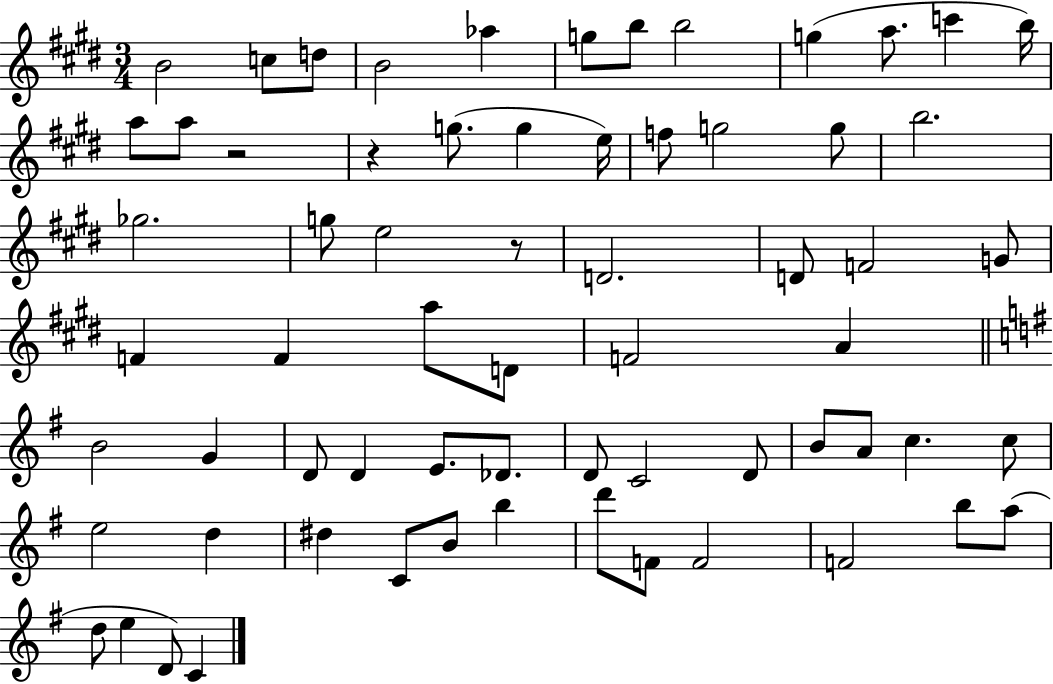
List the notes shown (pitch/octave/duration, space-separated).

B4/h C5/e D5/e B4/h Ab5/q G5/e B5/e B5/h G5/q A5/e. C6/q B5/s A5/e A5/e R/h R/q G5/e. G5/q E5/s F5/e G5/h G5/e B5/h. Gb5/h. G5/e E5/h R/e D4/h. D4/e F4/h G4/e F4/q F4/q A5/e D4/e F4/h A4/q B4/h G4/q D4/e D4/q E4/e. Db4/e. D4/e C4/h D4/e B4/e A4/e C5/q. C5/e E5/h D5/q D#5/q C4/e B4/e B5/q D6/e F4/e F4/h F4/h B5/e A5/e D5/e E5/q D4/e C4/q